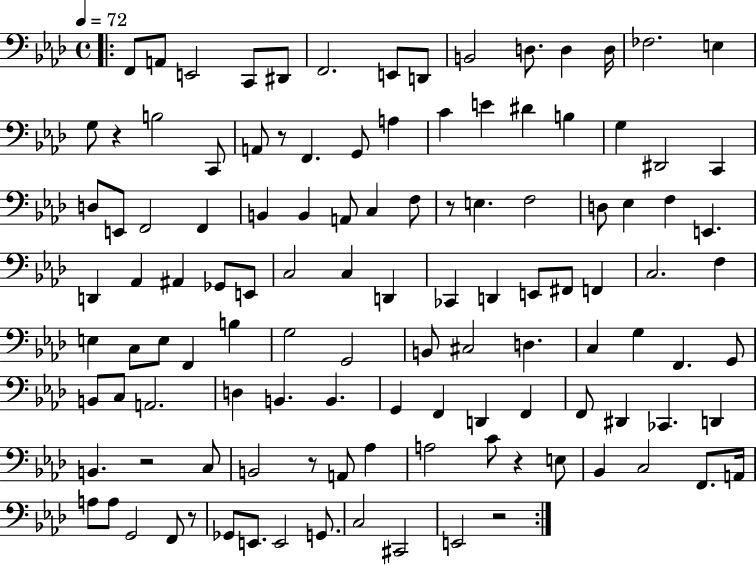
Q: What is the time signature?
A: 4/4